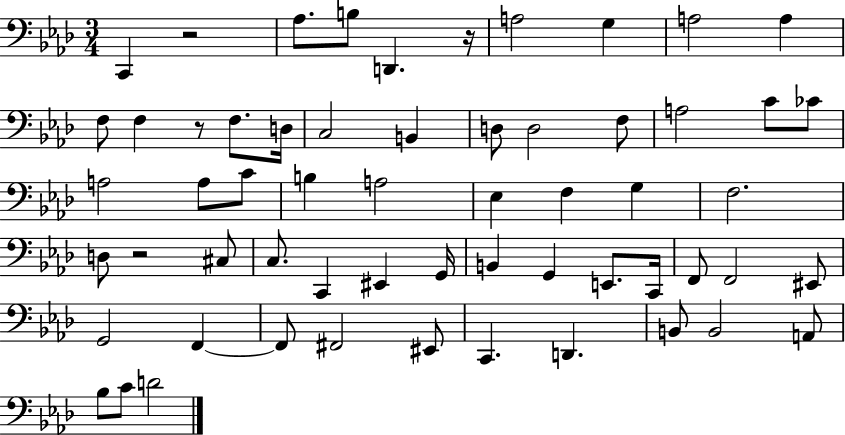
{
  \clef bass
  \numericTimeSignature
  \time 3/4
  \key aes \major
  c,4 r2 | aes8. b8 d,4. r16 | a2 g4 | a2 a4 | \break f8 f4 r8 f8. d16 | c2 b,4 | d8 d2 f8 | a2 c'8 ces'8 | \break a2 a8 c'8 | b4 a2 | ees4 f4 g4 | f2. | \break d8 r2 cis8 | c8. c,4 eis,4 g,16 | b,4 g,4 e,8. c,16 | f,8 f,2 eis,8 | \break g,2 f,4~ | f,8 fis,2 eis,8 | c,4. d,4. | b,8 b,2 a,8 | \break bes8 c'8 d'2 | \bar "|."
}